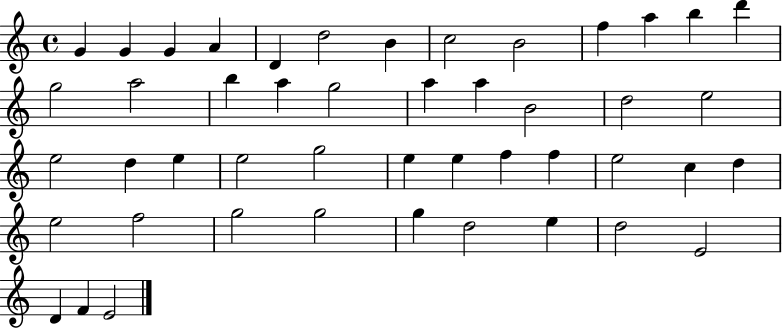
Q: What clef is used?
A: treble